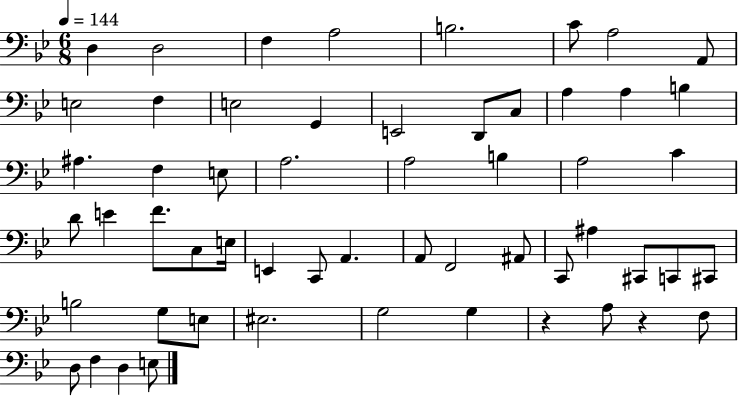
X:1
T:
M:6/8
L:1/8
Q:1/4=144
K:Bb clef=bass
D,2 D,4 | F,2 A,4 | =B,6 | C A,4 A,, |
=E,4 F,2 | =E,4 G,,2 | =E,,4 D,, C, | A,2 A,2 =B,2 |
^A,3 F,2 =E, | A,6 | A,4 =B,2 | A,4 C2 |
D =E2 F3/2 C, =E,/2 | =E,,2 C,, A,,3 | A,, F,,4 ^A,, | C,, ^A,2 ^C,, =C,, ^C,, |
=B,4 G, =E, | ^E,6 | G,4 G,2 | z2 A, z2 F, |
D, F,2 D,2 =E, |]